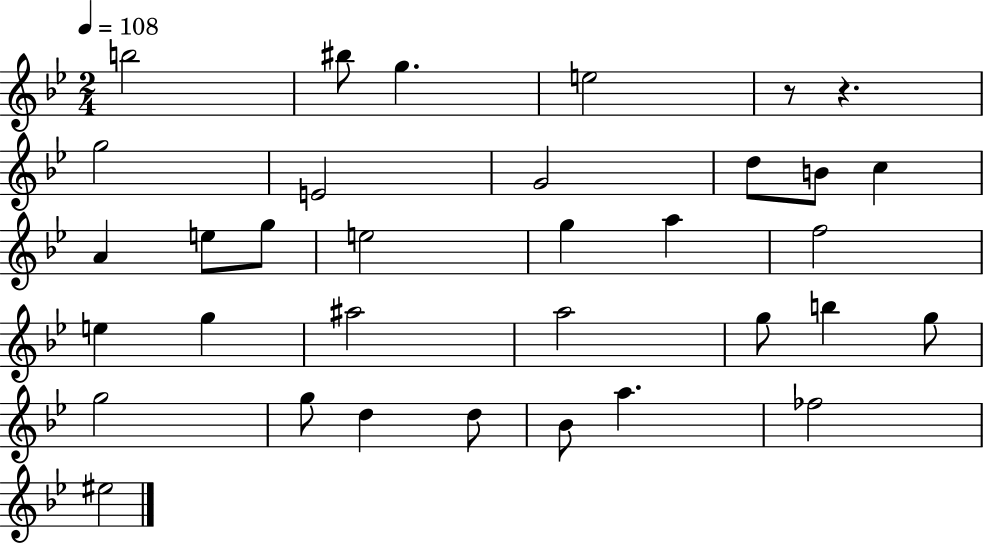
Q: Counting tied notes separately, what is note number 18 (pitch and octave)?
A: E5